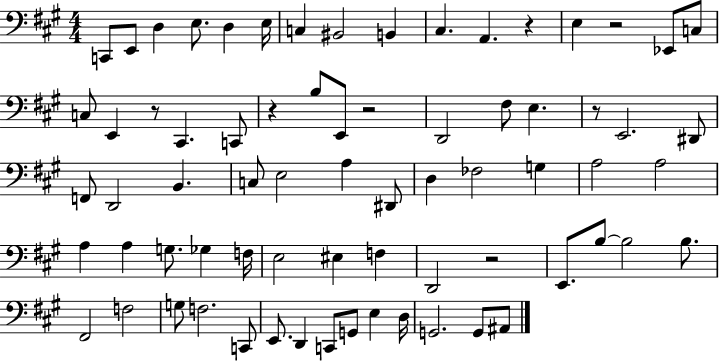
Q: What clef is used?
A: bass